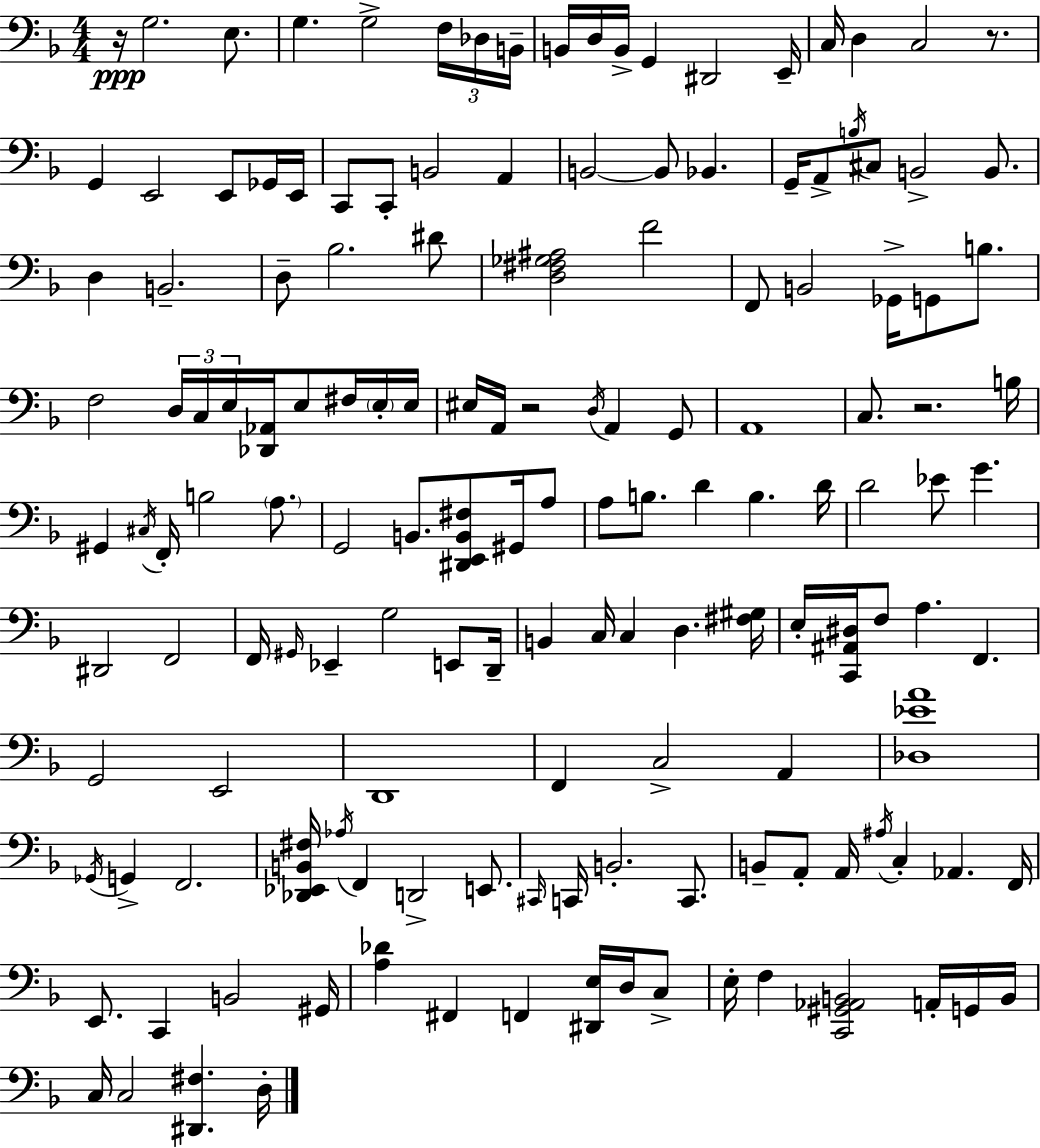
R/s G3/h. E3/e. G3/q. G3/h 3(F3/s Db3/s B2/s) B2/s D3/s B2/s G2/q D#2/h E2/s C3/s D3/q C3/h R/e. G2/q E2/h E2/e Gb2/s E2/s C2/e C2/e B2/h A2/q B2/h B2/e Bb2/q. G2/s A2/e {B3/s} C#3/e B2/h B2/e. D3/q B2/h. D3/e Bb3/h. D#4/e [D3,F#3,Gb3,A#3]/h F4/h F2/e B2/h Gb2/s G2/e B3/e. F3/h 3(D3/s C3/s E3/s) [Db2,Ab2]/s E3/e F#3/s E3/s E3/s E#3/s A2/s R/h {D3/s} A2/q G2/e A2/w C3/e. R/h. B3/s G#2/q {C#3/s} F2/s B3/h A3/e. G2/h B2/e. [D#2,E2,B2,F#3]/e G#2/s A3/e A3/e B3/e. D4/q B3/q. D4/s D4/h Eb4/e G4/q. D#2/h F2/h F2/s {G#2/s} Eb2/q G3/h E2/e D2/s B2/q C3/s C3/q D3/q. [F#3,G#3]/s E3/s [C2,A#2,D#3]/s F3/e A3/q. F2/q. G2/h E2/h D2/w F2/q C3/h A2/q [Db3,Eb4,A4]/w {Gb2/s} G2/q F2/h. [Db2,Eb2,B2,F#3]/s {Ab3/s} F2/q D2/h E2/e. {C#2/s} C2/s B2/h. C2/e. B2/e A2/e A2/s {A#3/s} C3/q Ab2/q. F2/s E2/e. C2/q B2/h G#2/s [A3,Db4]/q F#2/q F2/q [D#2,E3]/s D3/s C3/e E3/s F3/q [C2,G#2,Ab2,B2]/h A2/s G2/s B2/s C3/s C3/h [D#2,F#3]/q. D3/s